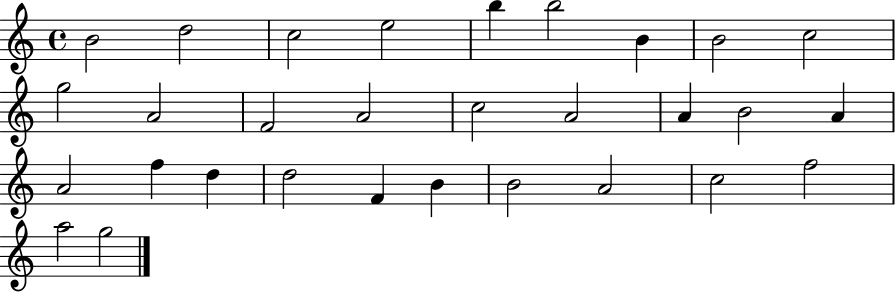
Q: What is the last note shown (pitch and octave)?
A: G5